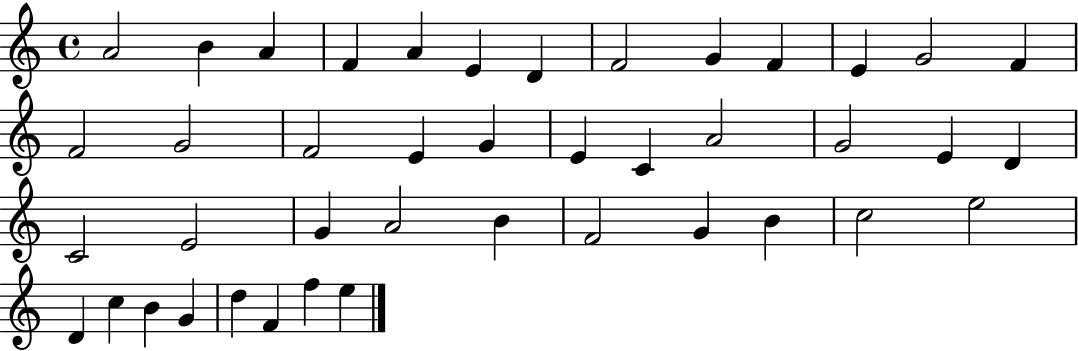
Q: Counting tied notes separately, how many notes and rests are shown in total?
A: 42